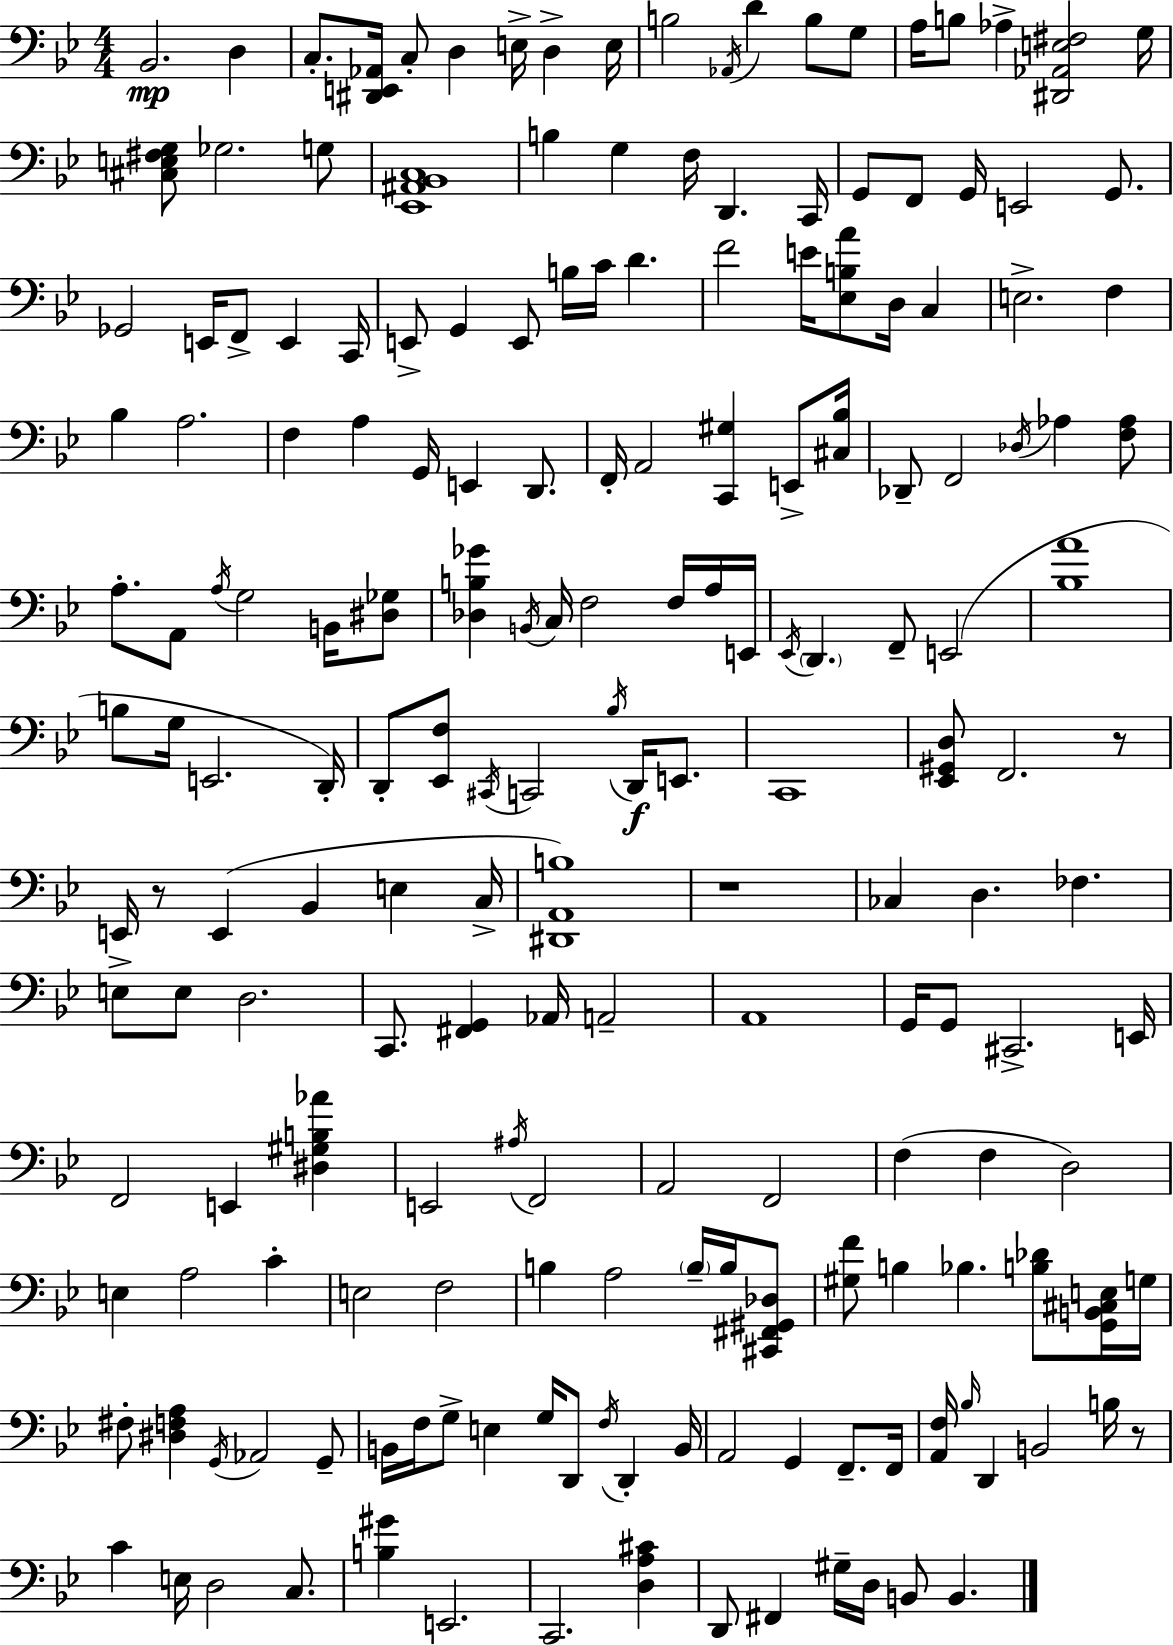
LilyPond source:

{
  \clef bass
  \numericTimeSignature
  \time 4/4
  \key bes \major
  bes,2.\mp d4 | c8.-. <dis, e, aes,>16 c8-. d4 e16-> d4-> e16 | b2 \acciaccatura { aes,16 } d'4 b8 g8 | a16 b8 aes4-> <dis, aes, e fis>2 g16 | \break <cis e fis g>8 ges2. g8 | <ees, ais, bes, c>1 | b4 g4 f16 d,4. c,16 | g,8 f,8 g,16 e,2 g,8. | \break ges,2 e,16 f,8-> e,4 c,16 | e,8-> g,4 e,8 b16 c'16 d'4. | f'2 e'16 <ees b a'>8 d16 c4 | e2.-> f4 | \break bes4 a2. | f4 a4 g,16 e,4 d,8. | f,16-. a,2 <c, gis>4 e,8-> <cis bes>16 | des,8-- f,2 \acciaccatura { des16 } aes4 <f aes>8 | \break a8.-. a,8 \acciaccatura { a16 } g2 b,16 <dis ges>8 | <des b ges'>4 \acciaccatura { b,16 } c16 f2 f16 a16 e,16 | \acciaccatura { ees,16 } \parenthesize d,4. f,8-- e,2( | <bes a'>1 | \break b8 g16 e,2. d,16-.) | d,8-. <ees, f>8 \acciaccatura { cis,16 } c,2 \acciaccatura { bes16 }\f d,16 e,8. | c,1 | <ees, gis, d>8 f,2. r8 | \break e,16-> r8 e,4( bes,4 e4 c16-> | <dis, a, b>1) | r1 | ces4 d4. fes4. | \break e8 e8 d2. | c,8. <fis, g,>4 aes,16 a,2-- | a,1 | g,16 g,8 cis,2.-> e,16 | \break f,2 e,4 <dis gis b aes'>4 | e,2 \acciaccatura { ais16 } f,2 | a,2 f,2 | f4( f4 d2) | \break e4 a2 c'4-. | e2 f2 | b4 a2 \parenthesize b16-- b16 <cis, fis, gis, des>8 | <gis f'>8 b4 bes4. <b des'>8 <g, b, cis e>16 g16 | \break fis8-. <dis f a>4 \acciaccatura { g,16 } aes,2 g,8-- | b,16 f16 g8-> e4 g16 d,8 \acciaccatura { f16 } d,4-. b,16 | a,2 g,4 f,8.-- f,16 | <a, f>16 \grace { bes16 } d,4 b,2 b16 r8 | \break c'4 e16 d2 c8. | <b gis'>4 e,2. | c,2. <d a cis'>4 | d,8 fis,4 gis16-- d16 b,8 b,4. | \break \bar "|."
}